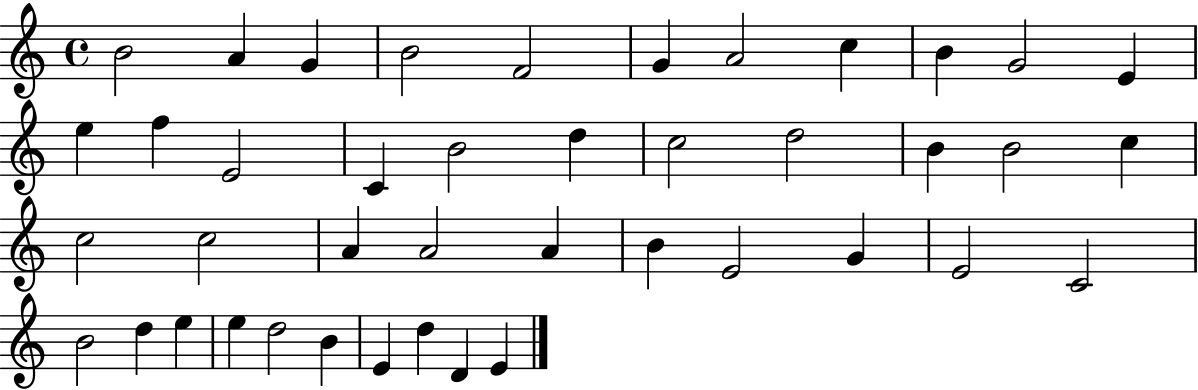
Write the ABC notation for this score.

X:1
T:
M:C
L:1/8
K:C
B4 A2 G2 | B4 F4 | G2 A4 c2 | B2 G4 E2 |
e2 f2 E4 | C2 B4 d2 | c4 d4 | B2 B4 c2 |
c4 c4 | A2 A4 A2 | B2 E4 G2 | E4 C4 |
B4 d2 e2 | e2 d4 B2 | E2 d2 D2 E2 |]